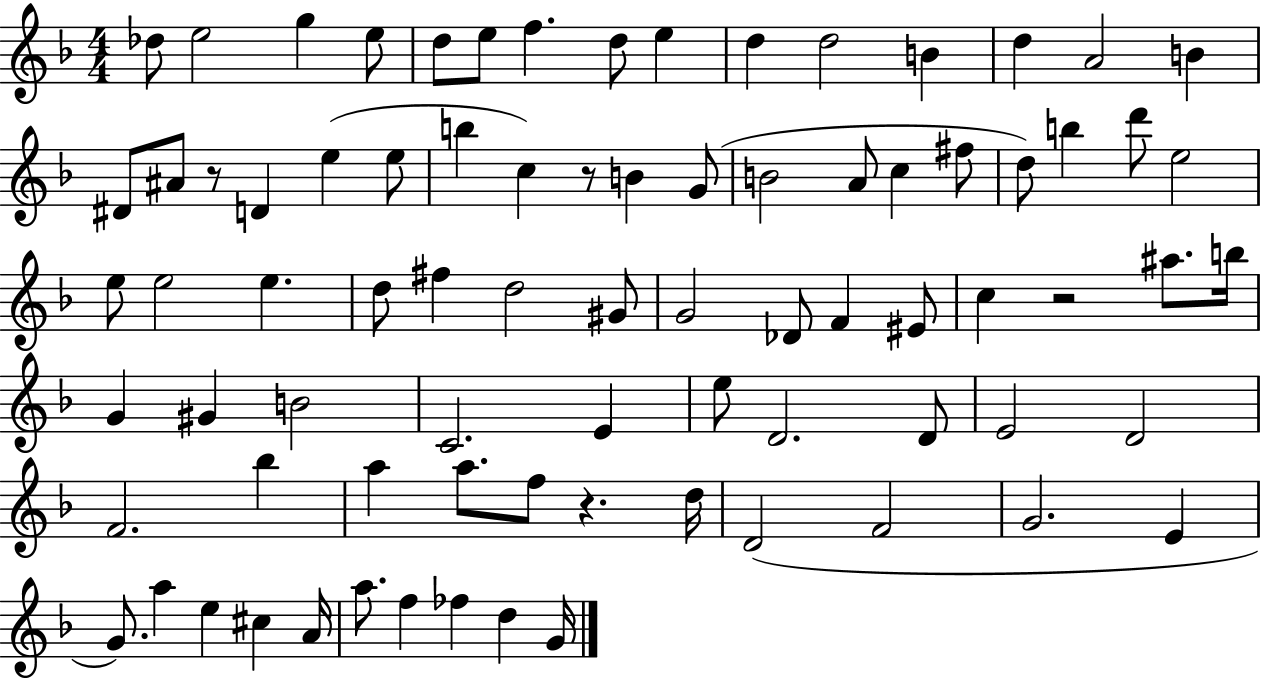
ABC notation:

X:1
T:
M:4/4
L:1/8
K:F
_d e4 g2 e | d e f3 d e2 | d2 d4 =B2 | d2 A4 =B2 |
^D ^A z =D2 (e2 e | =b2 c2) z =B2 (G | =B4 A c2 ^f | d) =b2 d' e4 |
e e4 e3 | d ^f2 d4 ^G | G4 _D F2 ^E | c2 z4 ^a3/2 =b/2 |
G2 ^G2 =B4 | C6 E2 | e D6 D | E4 D4 |
F6 b2 | a2 a3/2 f z3 d/2 | (D4 F4 | G6 E2 |
G3/2) a2 e2 ^c2 A/2 | a3/2 f2 _f2 d2 G/2 |]